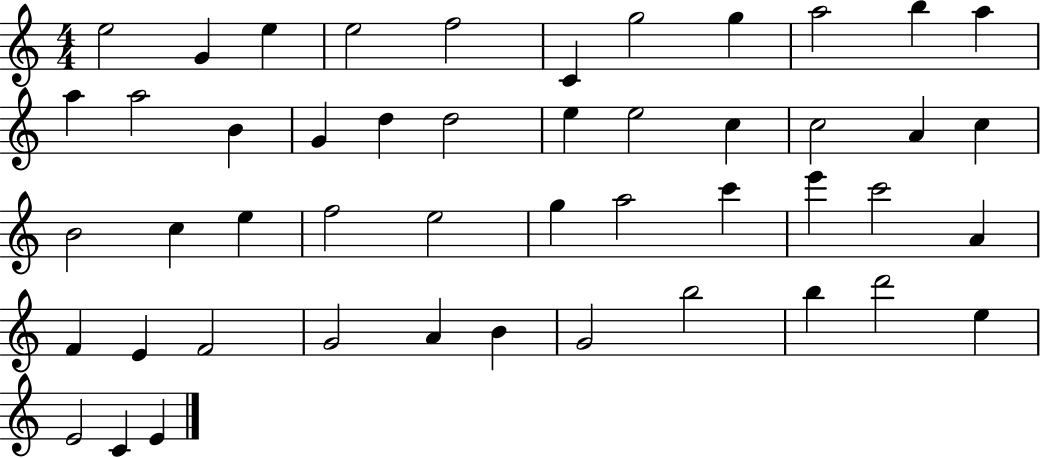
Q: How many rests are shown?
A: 0